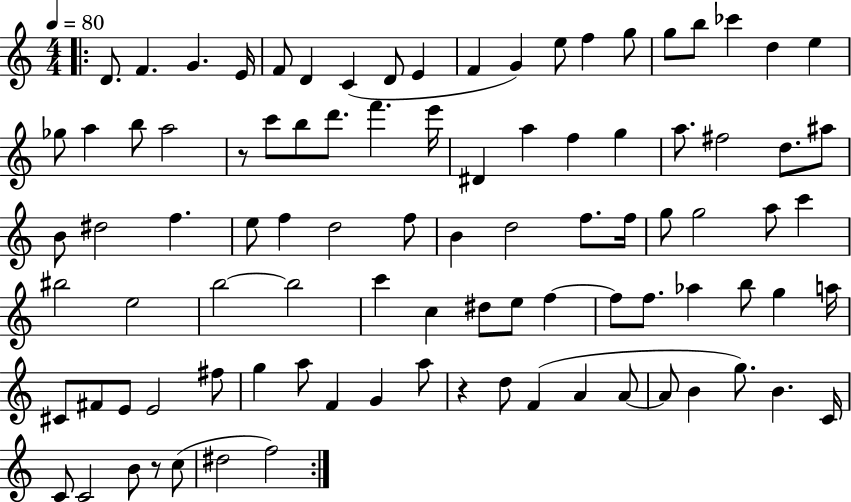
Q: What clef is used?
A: treble